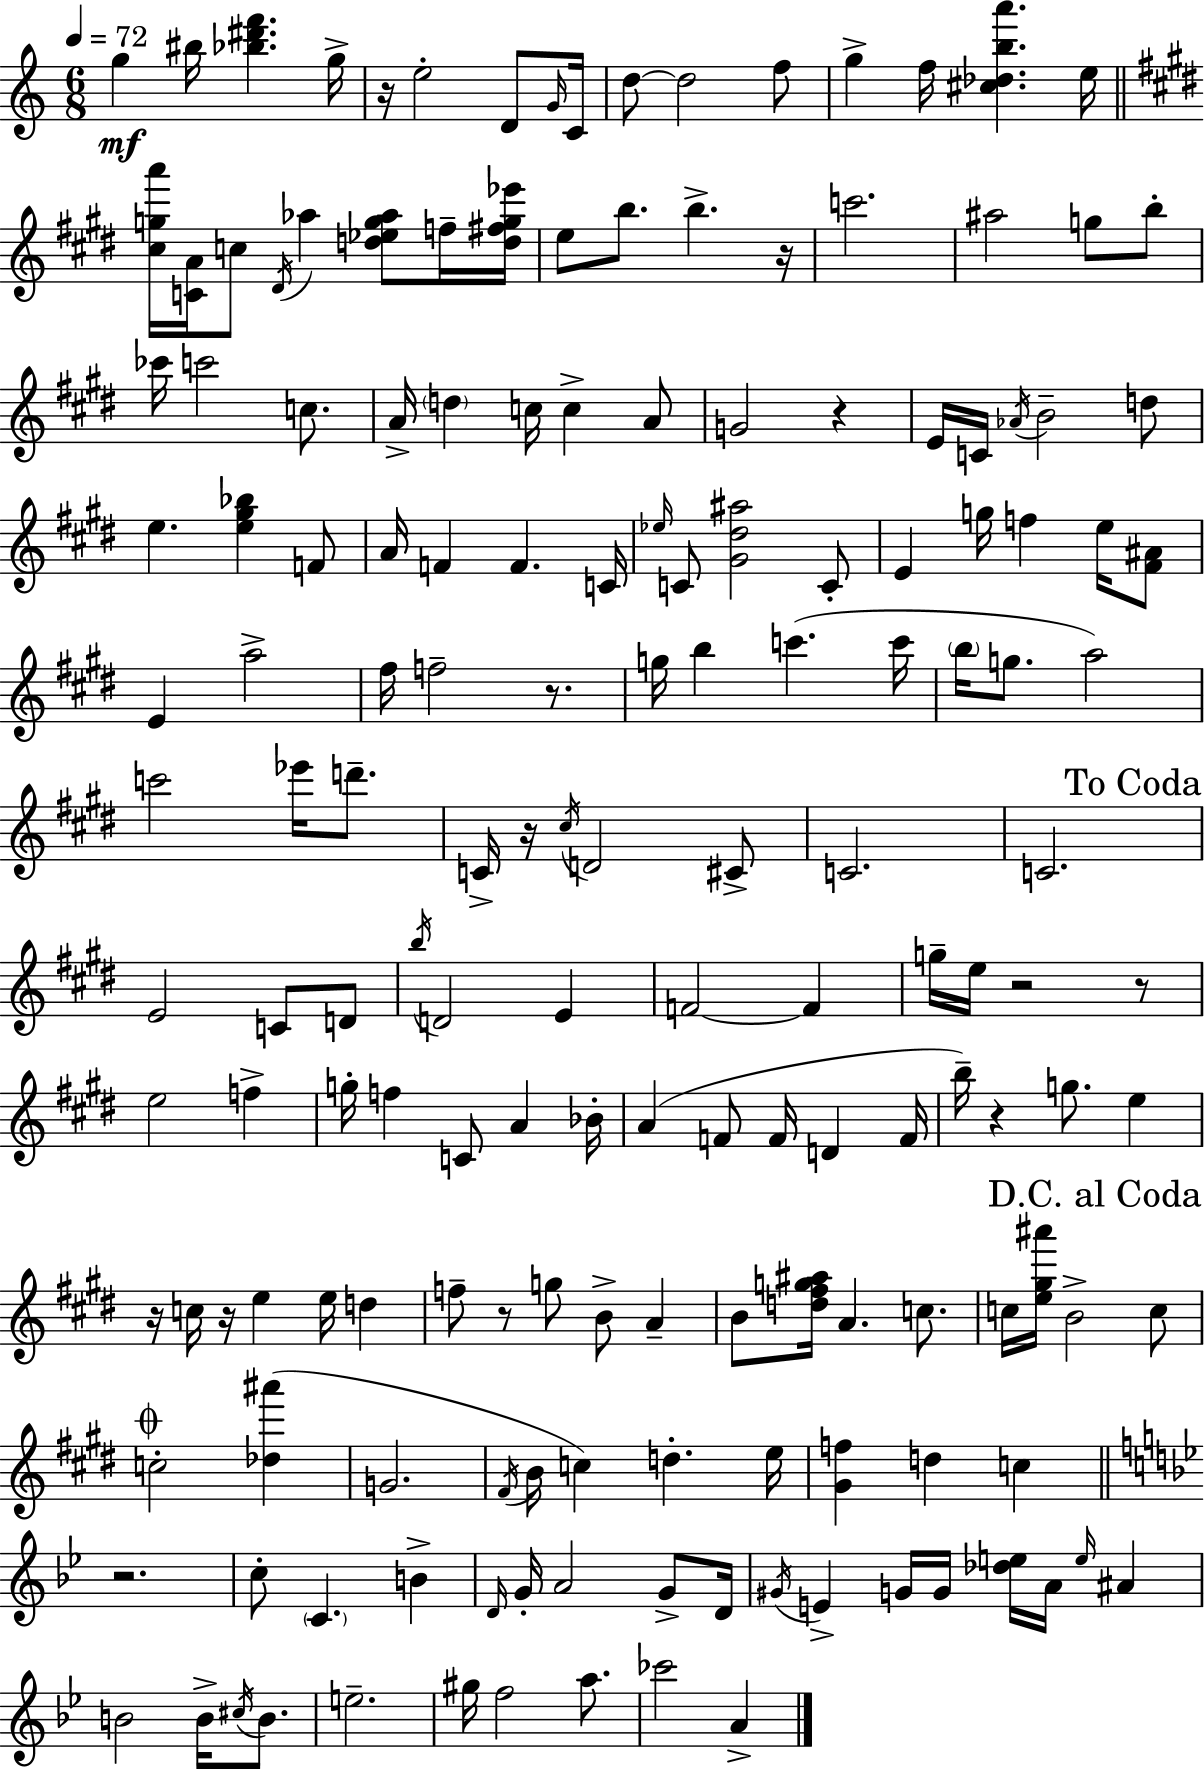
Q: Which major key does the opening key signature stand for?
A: C major